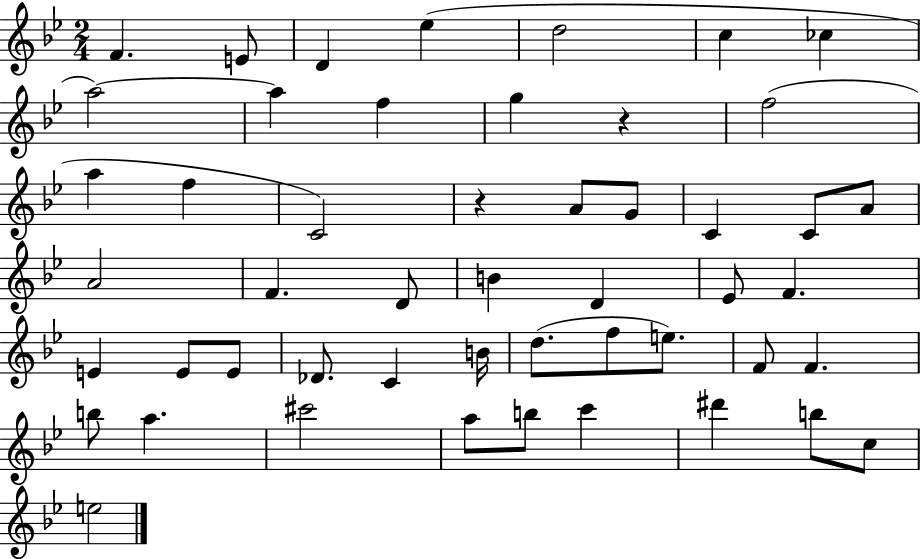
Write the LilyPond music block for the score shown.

{
  \clef treble
  \numericTimeSignature
  \time 2/4
  \key bes \major
  f'4. e'8 | d'4 ees''4( | d''2 | c''4 ces''4 | \break a''2~) | a''4 f''4 | g''4 r4 | f''2( | \break a''4 f''4 | c'2) | r4 a'8 g'8 | c'4 c'8 a'8 | \break a'2 | f'4. d'8 | b'4 d'4 | ees'8 f'4. | \break e'4 e'8 e'8 | des'8. c'4 b'16 | d''8.( f''8 e''8.) | f'8 f'4. | \break b''8 a''4. | cis'''2 | a''8 b''8 c'''4 | dis'''4 b''8 c''8 | \break e''2 | \bar "|."
}